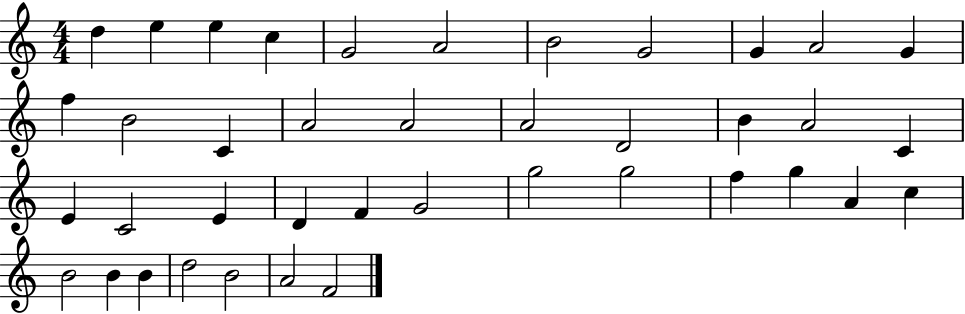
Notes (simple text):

D5/q E5/q E5/q C5/q G4/h A4/h B4/h G4/h G4/q A4/h G4/q F5/q B4/h C4/q A4/h A4/h A4/h D4/h B4/q A4/h C4/q E4/q C4/h E4/q D4/q F4/q G4/h G5/h G5/h F5/q G5/q A4/q C5/q B4/h B4/q B4/q D5/h B4/h A4/h F4/h